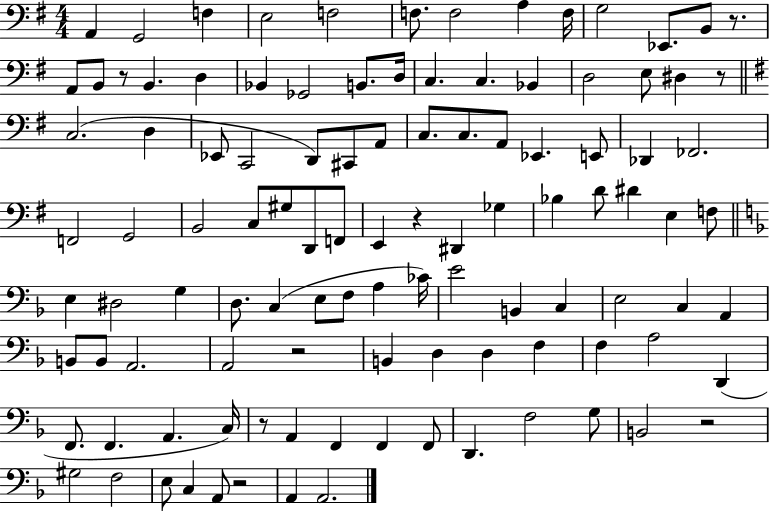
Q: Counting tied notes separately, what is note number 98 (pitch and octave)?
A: A2